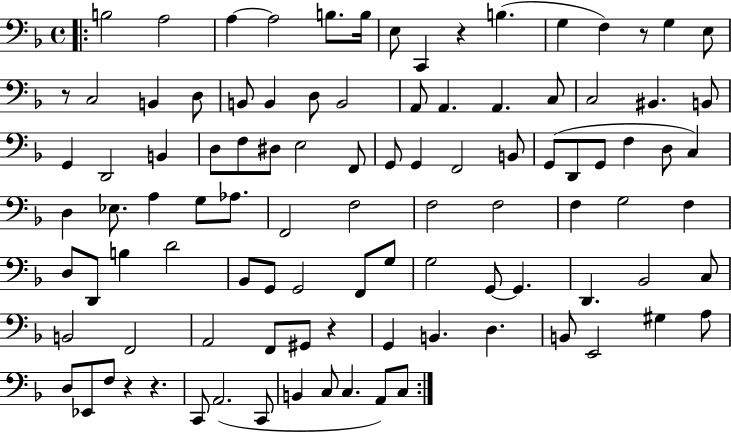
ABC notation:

X:1
T:
M:C
L:1/8
K:F clef=bass
|: =B,4 A,4 | A,2- A,4 =B,3/2 =B,/2 | E, C,,2 z2 (=B,3 | G,2 F,2) z G,2 E, |
z C,4 =B,,2 D, | =B,, =B,,2 D, =B,,4 | A,, A,,3 A,,3 C, | C,4 ^B,,3 =B,, |
G,,2 D,,4 =B,,2 | D, F, ^D, E,4 F,, | G,, G,,2 F,,4 =B,, | (G,, D,, G,, F,2 D, C,2) |
D,2 _E,3/2 A,2 G, _A,3/2 | F,,4 F,4 | F,4 F,4 | F,2 G,4 F,2 |
D, D,, =B,2 D4 | B,, G,, G,,4 F,, G, | G,4 G,,- G,,3 | D,,3 B,,4 C, |
=B,,4 F,,4 | A,,4 F,, ^G,, z2 | G,,2 =B,,3 D,3 | =B,, E,,4 ^G,2 A, |
D, _E,, F, z2 z3 | C,, (A,,6 C,, | =B,,2 C, C,3 A,,) C, :|